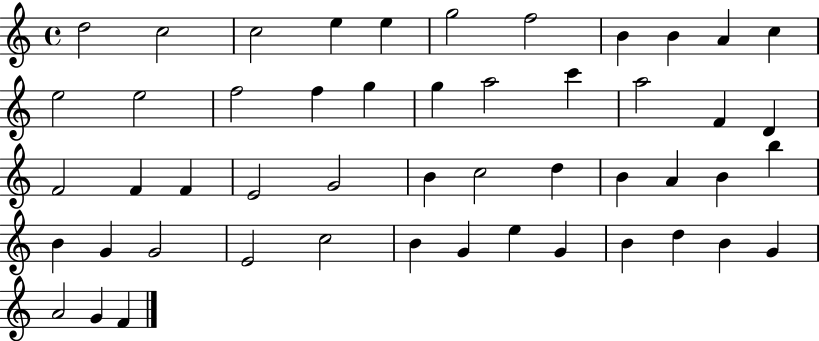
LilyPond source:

{
  \clef treble
  \time 4/4
  \defaultTimeSignature
  \key c \major
  d''2 c''2 | c''2 e''4 e''4 | g''2 f''2 | b'4 b'4 a'4 c''4 | \break e''2 e''2 | f''2 f''4 g''4 | g''4 a''2 c'''4 | a''2 f'4 d'4 | \break f'2 f'4 f'4 | e'2 g'2 | b'4 c''2 d''4 | b'4 a'4 b'4 b''4 | \break b'4 g'4 g'2 | e'2 c''2 | b'4 g'4 e''4 g'4 | b'4 d''4 b'4 g'4 | \break a'2 g'4 f'4 | \bar "|."
}